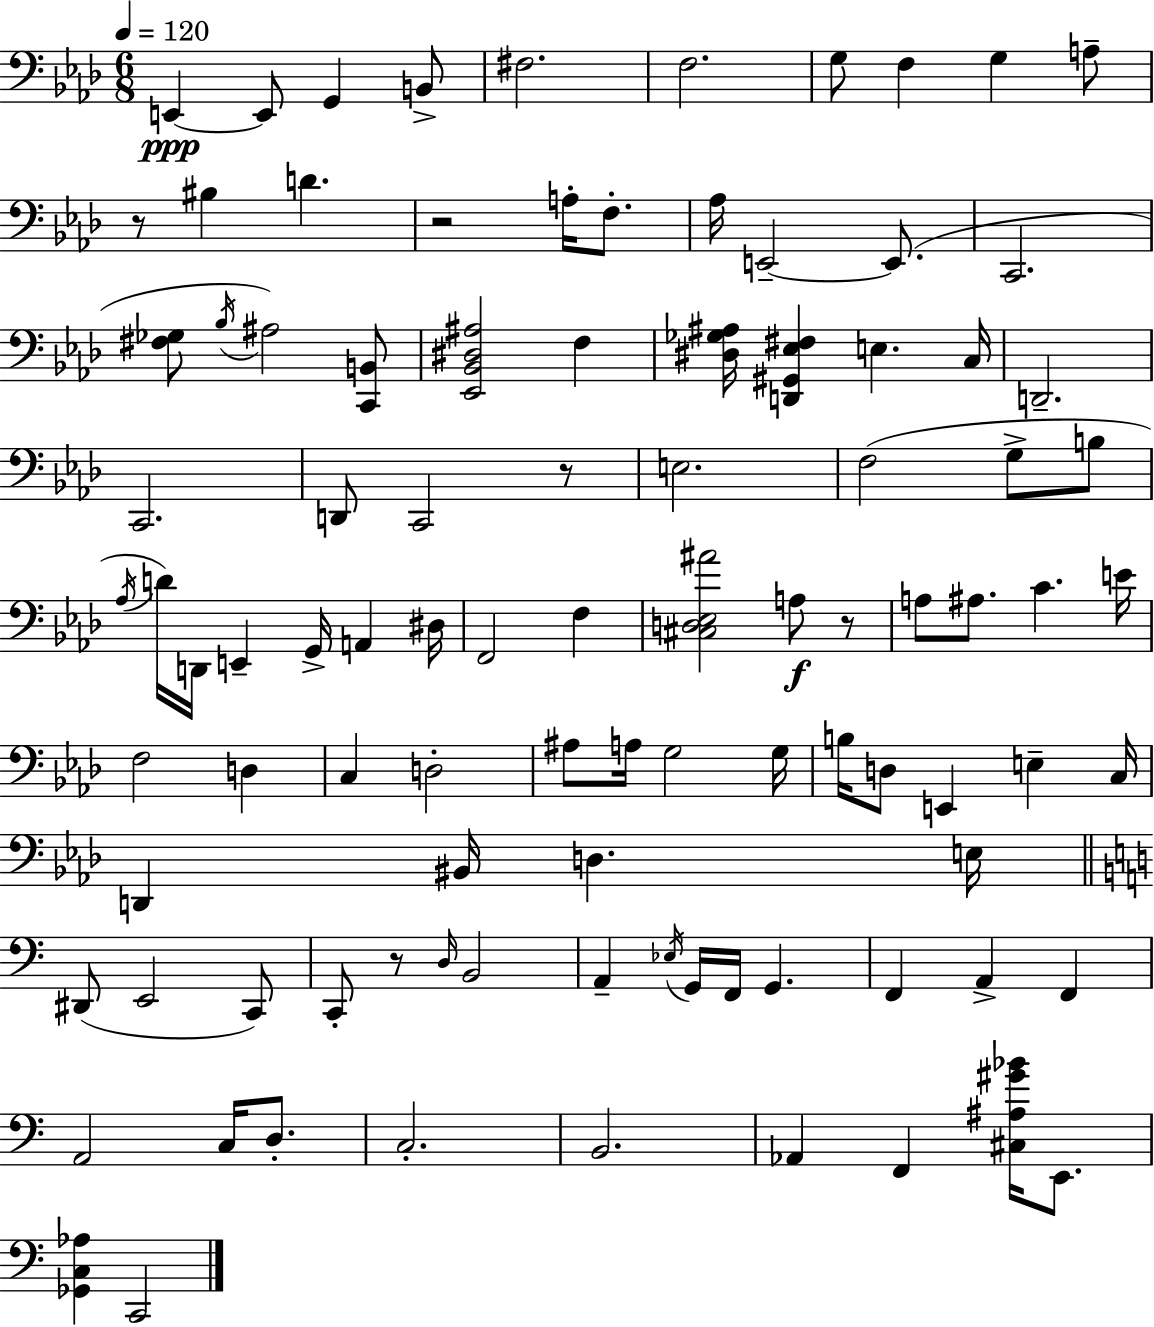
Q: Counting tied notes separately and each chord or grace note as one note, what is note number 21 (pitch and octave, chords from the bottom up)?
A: A#3